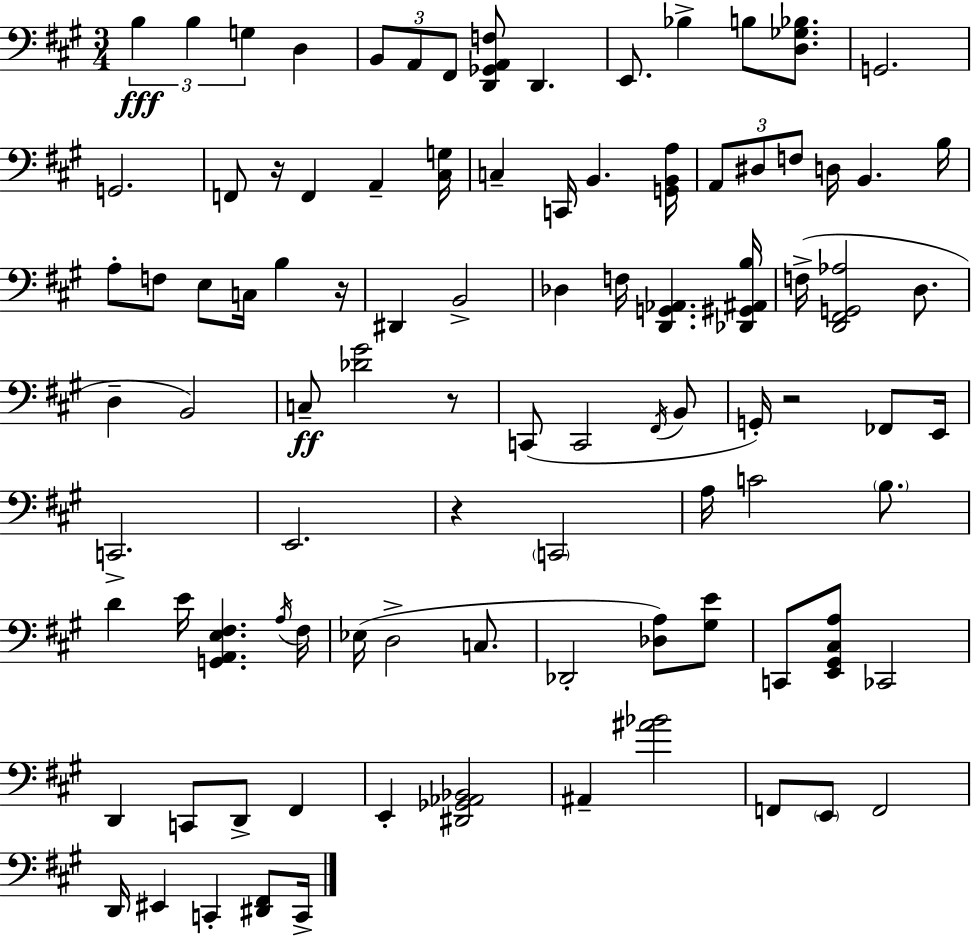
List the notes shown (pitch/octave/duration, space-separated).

3(B3/q B3/q G3/q) D3/q 3(B2/e A2/e F#2/e) [D2,Gb2,A2,F3]/e D2/q. E2/e. Bb3/q B3/e [D3,Gb3,Bb3]/e. G2/h. G2/h. F2/e R/s F2/q A2/q [C#3,G3]/s C3/q C2/s B2/q. [G2,B2,A3]/s 3(A2/e D#3/e F3/e) D3/s B2/q. B3/s A3/e F3/e E3/e C3/s B3/q R/s D#2/q B2/h Db3/q F3/s [D2,G2,Ab2]/q. [Db2,G#2,A#2,B3]/s F3/s [D2,F#2,G2,Ab3]/h D3/e. D3/q B2/h C3/e [Db4,G#4]/h R/e C2/e C2/h {F#2/s} B2/e G2/s R/h Fb2/e E2/s C2/h. E2/h. R/q C2/h A3/s C4/h B3/e. D4/q E4/s [G2,A2,E3,F#3]/q. {A3/s} F#3/s Eb3/s D3/h C3/e. Db2/h [Db3,A3]/e [G#3,E4]/e C2/e [E2,G#2,C#3,A3]/e Cb2/h D2/q C2/e D2/e F#2/q E2/q [D#2,Gb2,Ab2,Bb2]/h A#2/q [A#4,Bb4]/h F2/e E2/e F2/h D2/s E#2/q C2/q [D#2,F#2]/e C2/s